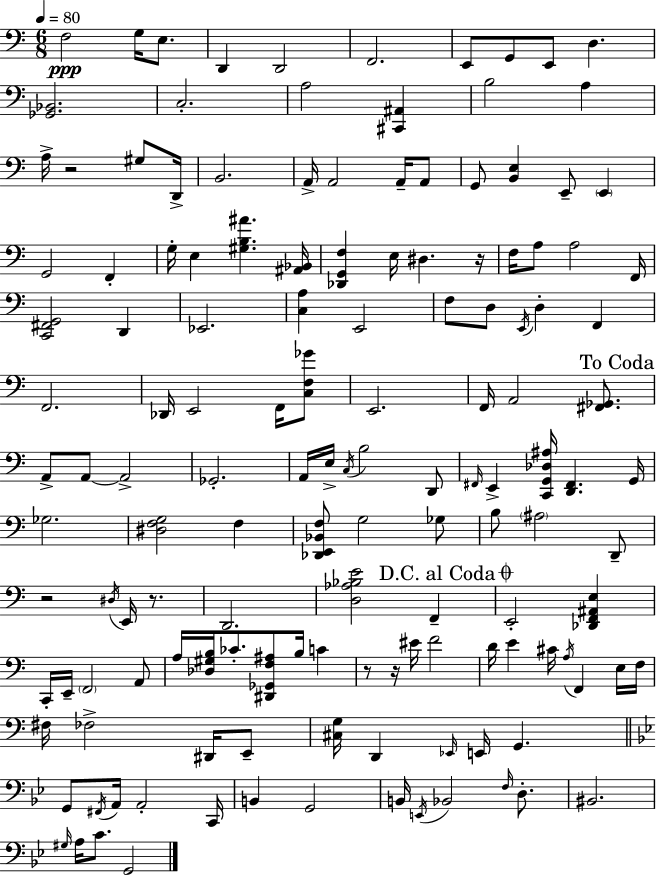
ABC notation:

X:1
T:
M:6/8
L:1/8
Q:1/4=80
K:Am clef=bass
!ppp!F,4 G,/2 E,3/2 | D,,2 D,,4 | F,,6 | E,, G,, E,, D,3 |
[_G,,_B,,]6 | .C,6 | A,4 [^C,,^A,,]2 | B,4 A,2 |
!accent!A,/2 z4 ^G, !accent!D,,/2 | B,,6 | !accent!A,,/2 A,,4 !tenuto!A,,/2 A,, | G,, [B,,E,]2 !tenuto!E,, E,,2 |
G,,4 .F,,2 | .G,/2 E,2 [^G,B,^A]3 [^A,,_B,,]/2 | [_D,,G,,F,]2 E,/2 ^D,3 z/2 | F,/2 A, A,4 F,,/2 |
[C,,^F,,G,,]4 D,,2 | _E,,6 | [C,A,]2 E,,4 | F, D, {/E,,/2} .D,2 F,,2 |
F,,6 | _D,,/2 E,,4 F,,/2 [C,F,_G] | E,,6 | F,,/2 A,,4 [^F,,_G,,]3/2 "^To Coda"|
!accent!A,, A,,- !accent!A,,4 | ._G,,6 | A,,/2 !accent!E,/2 {/C,/2} B,4 D,, | {^F,,/2} !accent!E,,2 [C,,G,,_D,^A,]/2 [=D,,^F,,]3 G,,/2 |
_G,6 | [^D,F,G,]4 F,2 | [_D,,E,,_B,,F,] G,4 _G, | B, ^A,4 !tenuto!D,, |
z4 {/^D,/2} E,,/2 z3/2 | D,,6 | [D,_A,_B,E]4 !tenuto!F,,2 "^D.C. al Coda"| !coda!.E,,4 [_D,,F,,^A,,E,]2 |
.C,,/2 !tenuto!E,,/2 F,,4 A,, | A,/2 [_D,^G,B,]/2 ._C3/2 [^D,,_G,,F,^A,] B,/2 =C2 | z z/2 ^E/2 F4 | D/2 E2 ^C/2 {/A,/2} F,,2 E,/2 F,/2 |
^F,/2 !accent!_F,4 ^D,,/2 !tenuto!E,, | [^C,G,]/2 D,,2 {_E,,/2} =E,,/2 G,,3 ||
K:Gm clef=bass
G,, {/^F,,/2} A,,/2 .A,,4 C,,/2 | =B,,2 G,,4 | =B,,/2 {/=E,,/2} _B,,4 {F,/2} .D,3/2 | ^B,,6 |
{^G,/2} A,/2 C3/2 =G,,4 |]